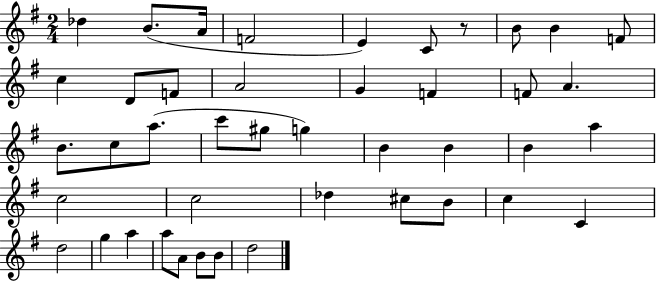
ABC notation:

X:1
T:
M:2/4
L:1/8
K:G
_d2 (B3/2 A/2 | =F4 | E2) C z | B B2 =F |
c2 D =F | A4 | G2 =F2 | =F A3 |
B3/2 c (a3/2 | c' ^g =g2) | B2 B2 | B2 a2 |
c4 | c4 | _d2 ^c B | c2 C2 |
d4 | g2 a2 | a A B B | d4 |]